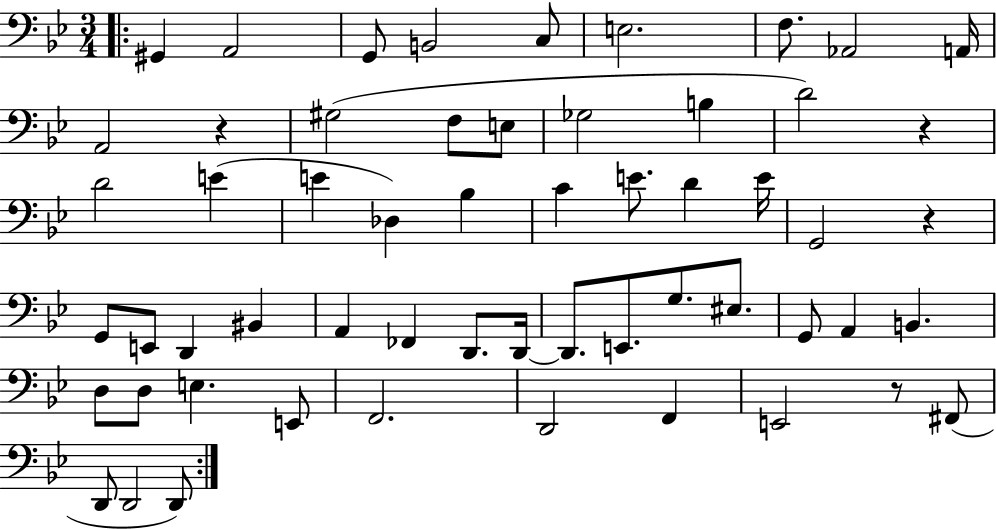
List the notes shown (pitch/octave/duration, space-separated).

G#2/q A2/h G2/e B2/h C3/e E3/h. F3/e. Ab2/h A2/s A2/h R/q G#3/h F3/e E3/e Gb3/h B3/q D4/h R/q D4/h E4/q E4/q Db3/q Bb3/q C4/q E4/e. D4/q E4/s G2/h R/q G2/e E2/e D2/q B#2/q A2/q Fb2/q D2/e. D2/s D2/e. E2/e. G3/e. E#3/e. G2/e A2/q B2/q. D3/e D3/e E3/q. E2/e F2/h. D2/h F2/q E2/h R/e F#2/e D2/e D2/h D2/e